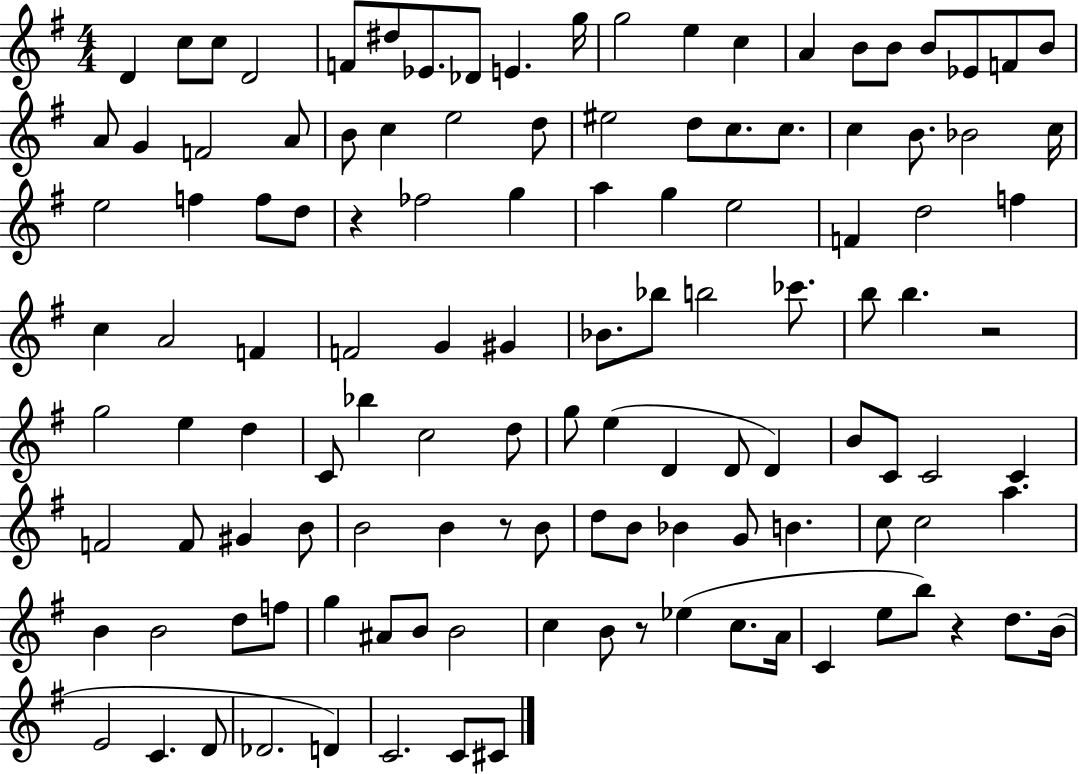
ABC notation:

X:1
T:
M:4/4
L:1/8
K:G
D2 c c D4 | =F ^d _E3/2 _D =E3 g/2 | g4 e2 c2 | A2 B B B _E =F B |
A G2 =F4 A | B c2 e4 d | ^e4 d c3/2 c3/2 | c2 B3/2 _B4 c/2 |
e4 =f2 =f d | z2 _f4 g2 | a2 g2 e4 | =F2 d4 =f2 |
c2 A4 =F2 | =F4 G2 ^G2 | _B3/2 _b =b4 _c'3/2 | b b3 z4 |
g4 e2 d2 | C _b2 c4 d | g (e2 D2 D D2) | B C C4 C2 |
=F4 =F ^G2 B | B4 B2 z B | d B _B2 G =B3 | c c4 a3 |
B2 B4 d =f | g2 ^A B B4 | c2 B z (_e2 c3/2 A/2 | C2 e b) z2 d3/2 (B/2 |
E4 C3 D | _D6 =D2) | C6 C ^C |]